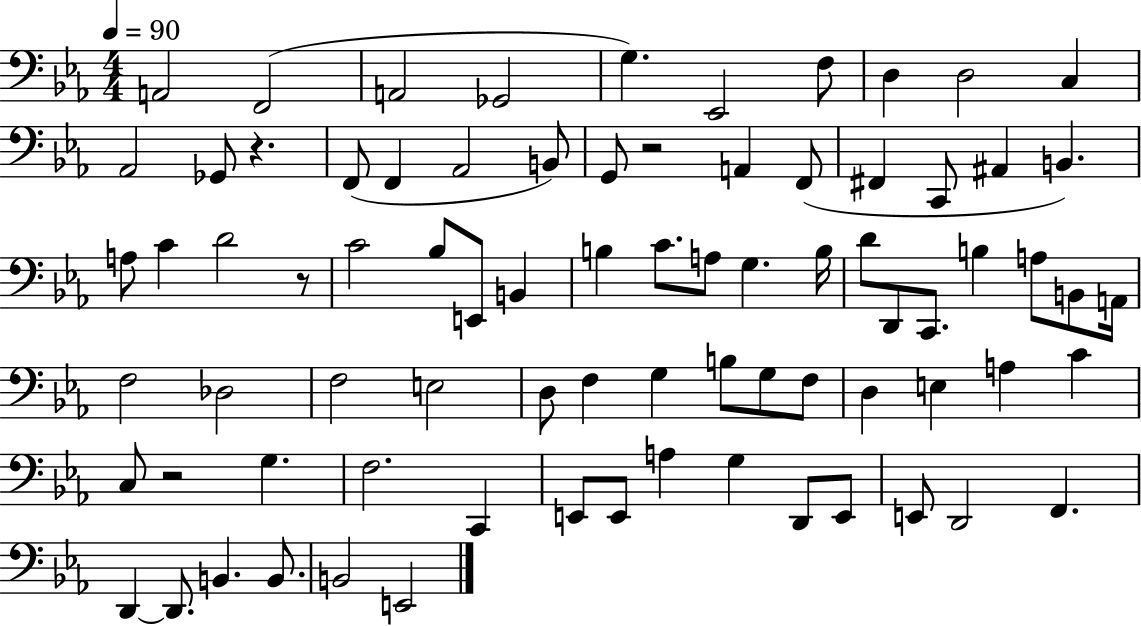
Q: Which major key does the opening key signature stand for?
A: Eb major